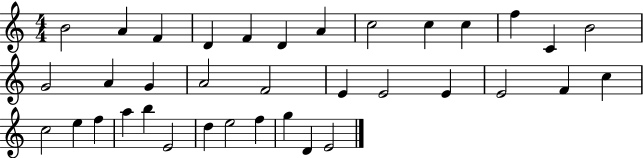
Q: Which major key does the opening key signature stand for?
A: C major